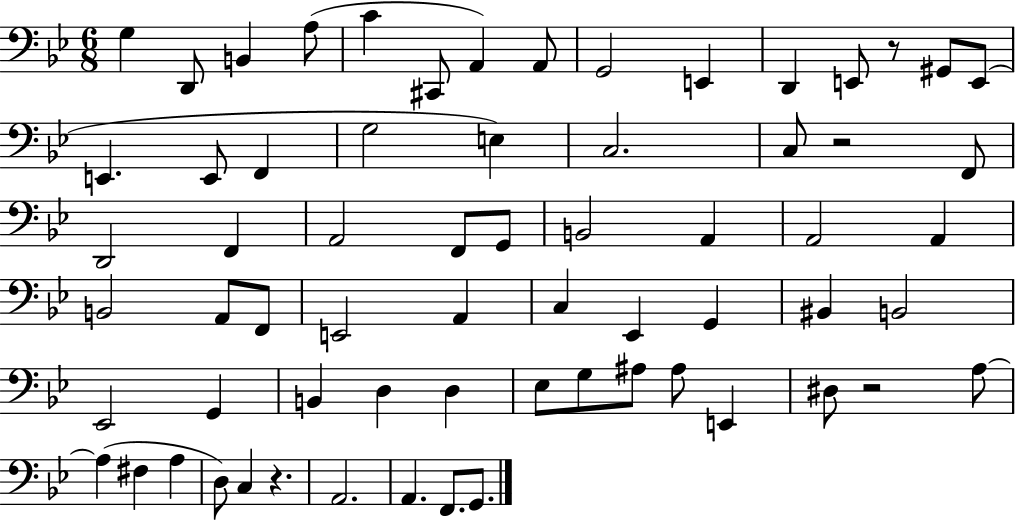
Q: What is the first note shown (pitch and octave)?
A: G3